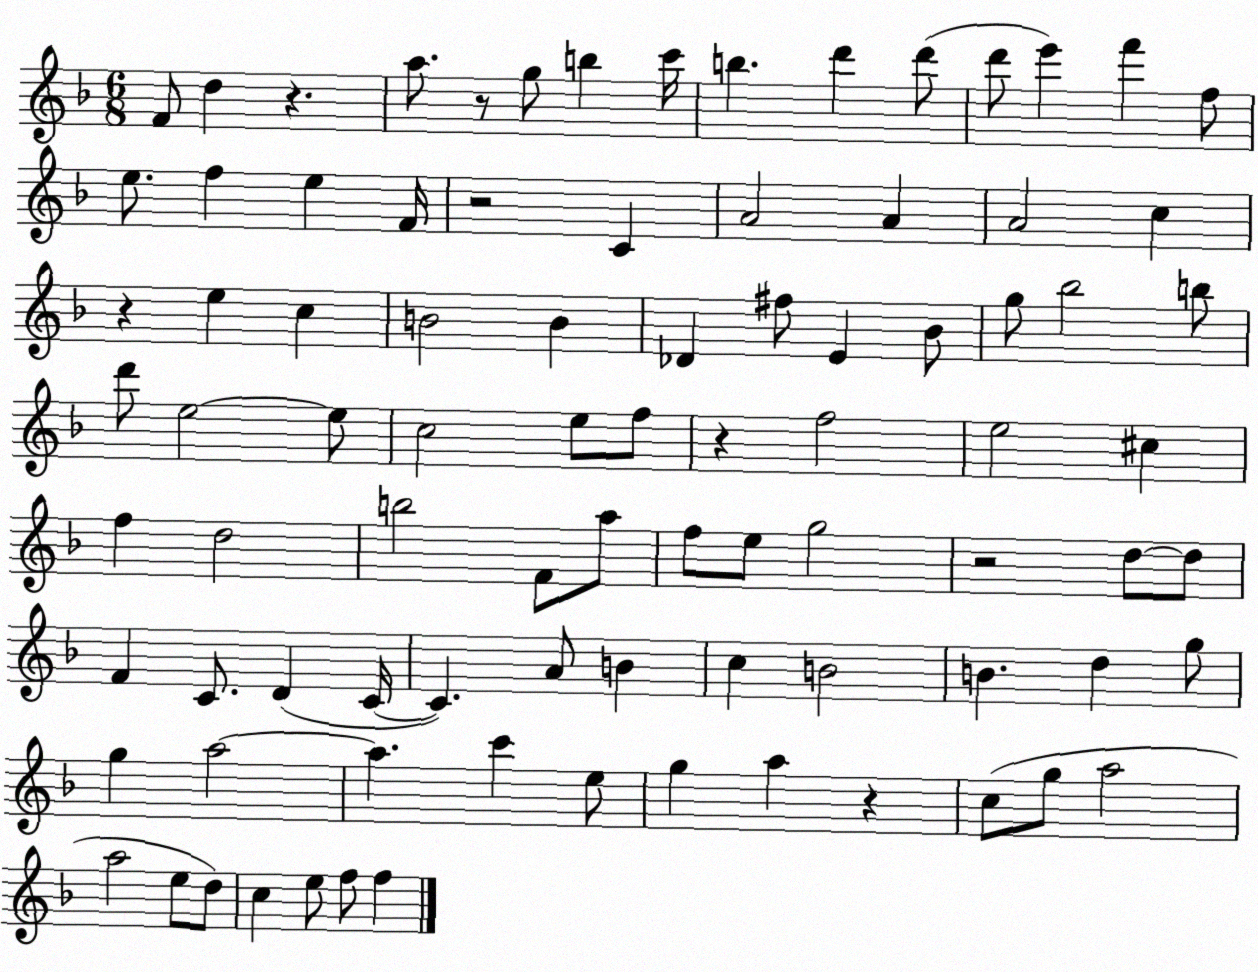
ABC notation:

X:1
T:
M:6/8
L:1/8
K:F
F d2 z3 | a3/2 z g =b2 c'/2 | =b3 d'2 (d' | d' e'2) f'2 f |
e3/2 f2 e2 F/2 | z4 C2 | A4 A2 | A4 c2 |
z2 e2 c2 | =B4 =B2 | _D2 ^f E2 B | g b4 =b |
d' e4- e | c4 e f | z2 f4 | e4 ^c2 |
f2 d4 | =b4 F a | f e g4 | z4 d- d |
F2 C3/2 (D2 C/2- | C3) A =B2 | c2 =B4 | =B3 d2 g |
g2 a4- | a3 c'2 e | g2 a2 z2 | (c g a4 |
a4 e d) | c2 e f f2 |]